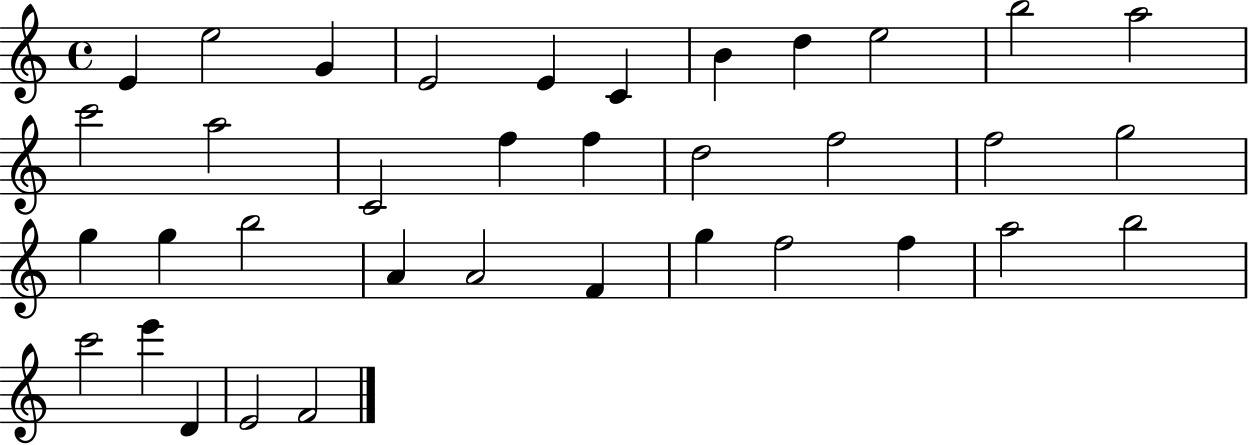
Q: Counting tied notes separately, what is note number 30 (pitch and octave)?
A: A5